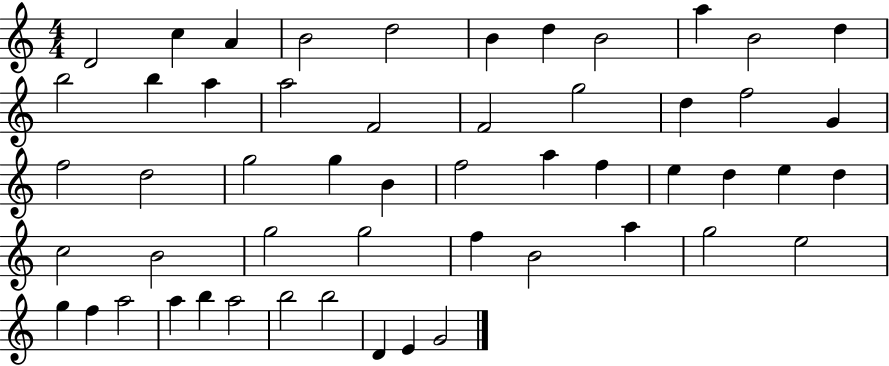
D4/h C5/q A4/q B4/h D5/h B4/q D5/q B4/h A5/q B4/h D5/q B5/h B5/q A5/q A5/h F4/h F4/h G5/h D5/q F5/h G4/q F5/h D5/h G5/h G5/q B4/q F5/h A5/q F5/q E5/q D5/q E5/q D5/q C5/h B4/h G5/h G5/h F5/q B4/h A5/q G5/h E5/h G5/q F5/q A5/h A5/q B5/q A5/h B5/h B5/h D4/q E4/q G4/h